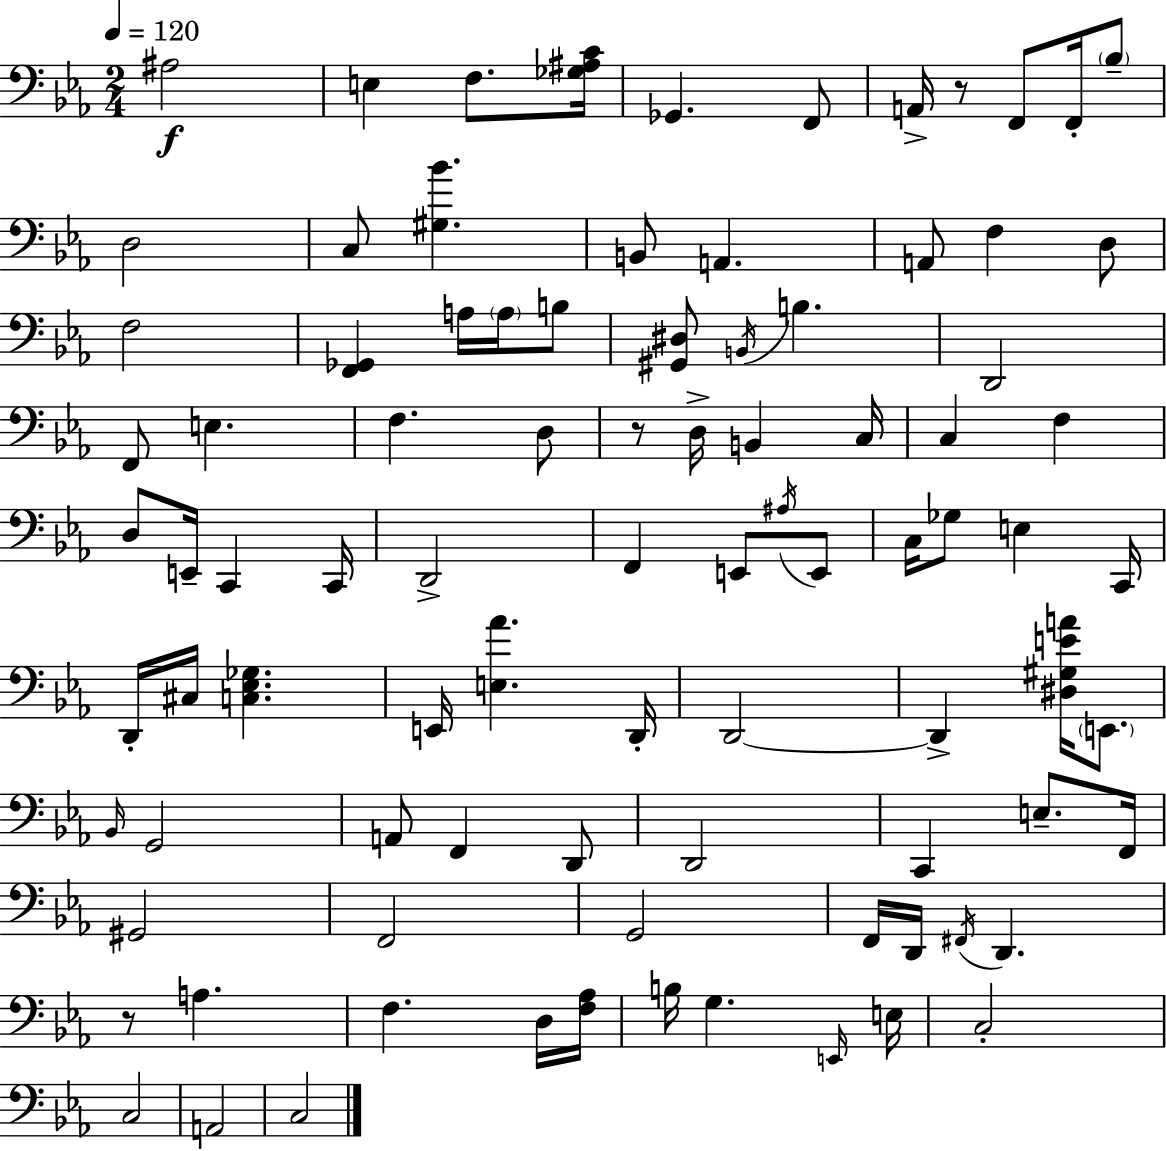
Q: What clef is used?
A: bass